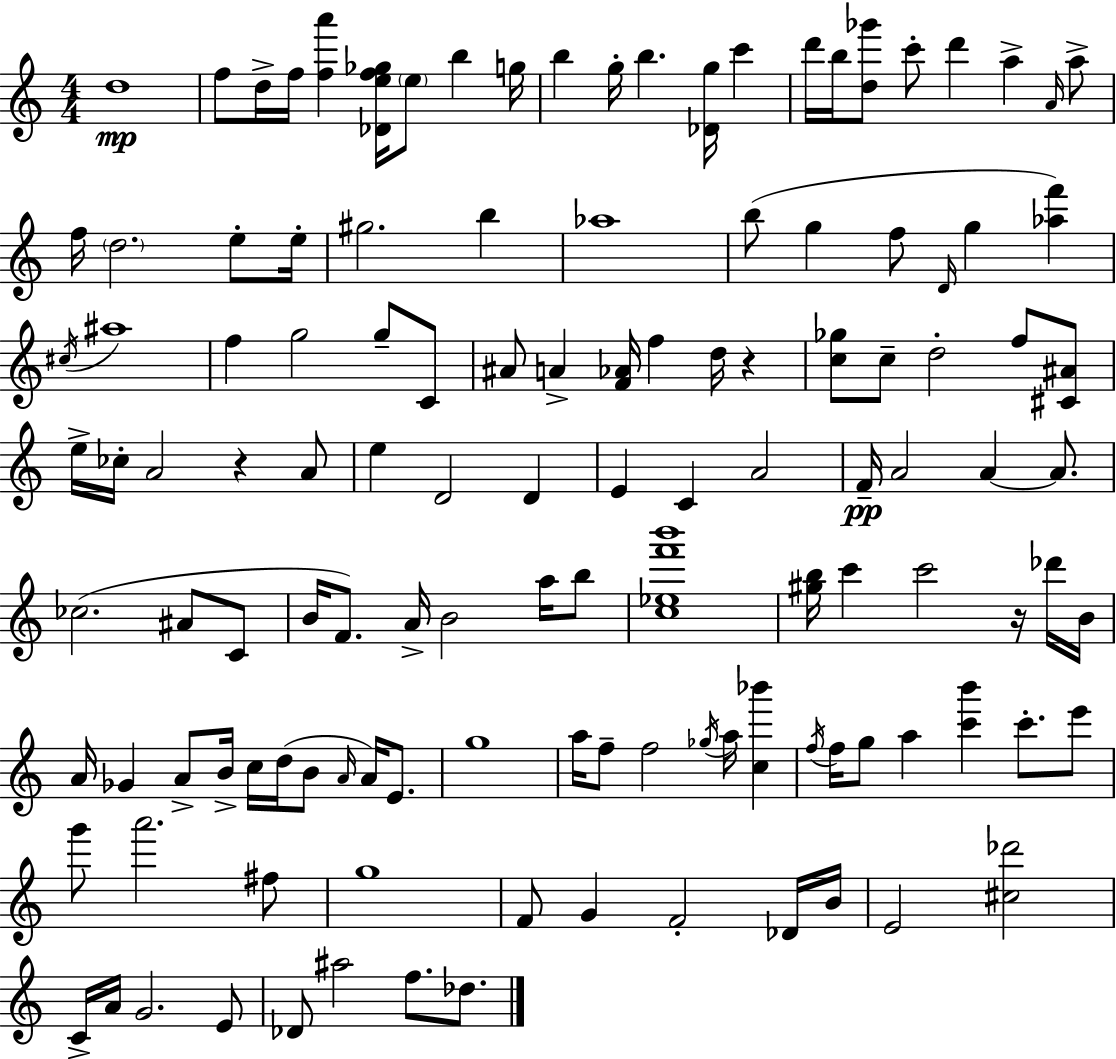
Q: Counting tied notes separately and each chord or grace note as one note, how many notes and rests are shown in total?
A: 126